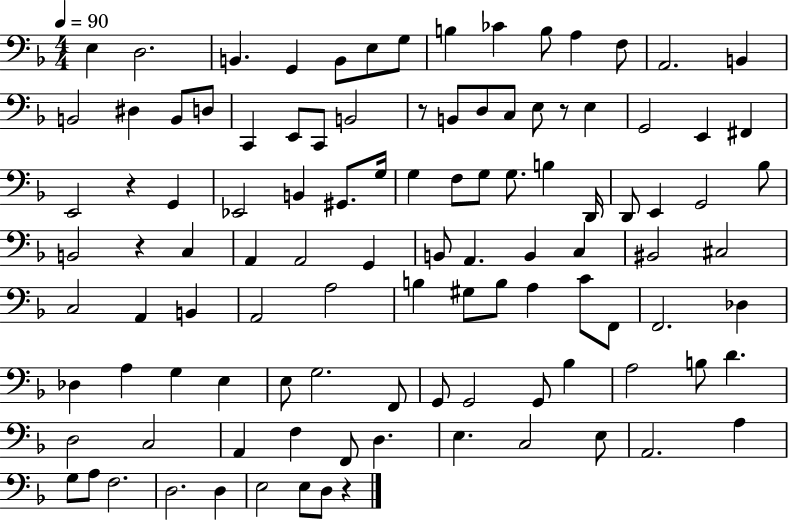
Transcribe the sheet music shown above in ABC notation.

X:1
T:
M:4/4
L:1/8
Q:1/4=90
K:F clef=bass
E,2 D,6 | =B,,3 G,,2 =B,, E, G, | =B,2 _C2 =B, A,2 F, | A,,6 =B,,2 |
=B,,4 ^D,2 =B,, =D, | C,,2 E,, C,, =B,,4 | z =B,, D, C, E, z E,2 | G,,4 E,,2 ^F,,2 |
E,,4 z2 G,,2 | _E,,4 =B,,2 ^G,,3/2 =G,/2 | G,2 F, G, G,3/2 =B,2 D,,/2 | D,, E,,2 G,,4 B, |
=B,,4 z2 C,2 | A,,2 A,,4 G,,2 | =B,, A,,3 =B,,2 C,2 | ^B,,4 ^C,4 |
C,4 A,,2 =B,,2 | A,,4 A,4 | =B,2 ^G, =B, A,2 C F,, | F,,6 _D,2 |
_D,2 A,2 G,2 E,2 | E, G,6 F,, | G,, G,,4 G,, B,2 | A,4 =B, D3 |
D,4 C,4 | A,,2 F,2 F,, D,3 | E,3 C,4 E, | A,,6 A,2 |
G, A, F,6 | D,6 D,2 | E,4 E, D, z2 |]